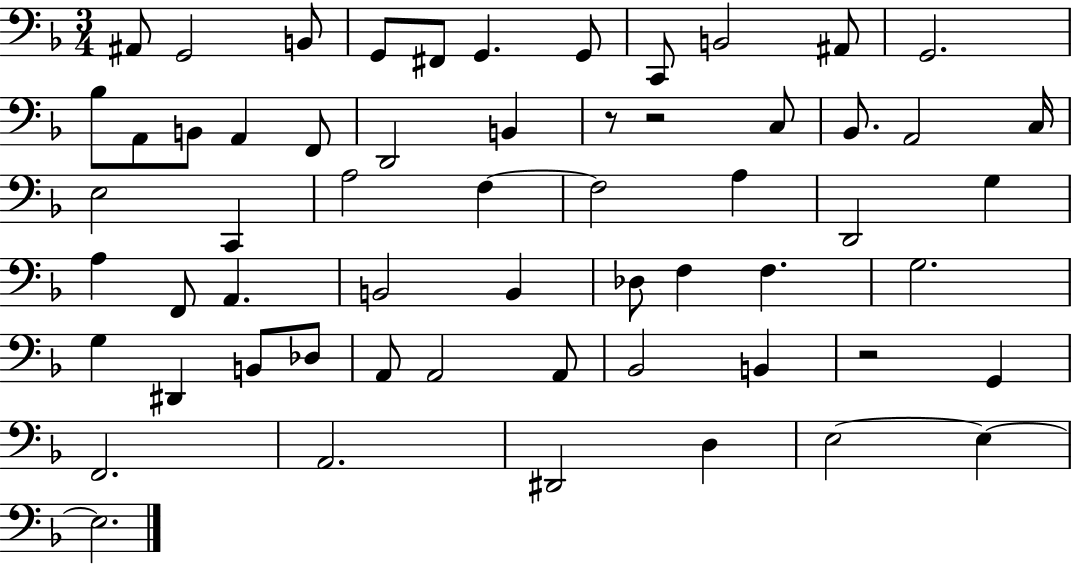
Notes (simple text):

A#2/e G2/h B2/e G2/e F#2/e G2/q. G2/e C2/e B2/h A#2/e G2/h. Bb3/e A2/e B2/e A2/q F2/e D2/h B2/q R/e R/h C3/e Bb2/e. A2/h C3/s E3/h C2/q A3/h F3/q F3/h A3/q D2/h G3/q A3/q F2/e A2/q. B2/h B2/q Db3/e F3/q F3/q. G3/h. G3/q D#2/q B2/e Db3/e A2/e A2/h A2/e Bb2/h B2/q R/h G2/q F2/h. A2/h. D#2/h D3/q E3/h E3/q E3/h.